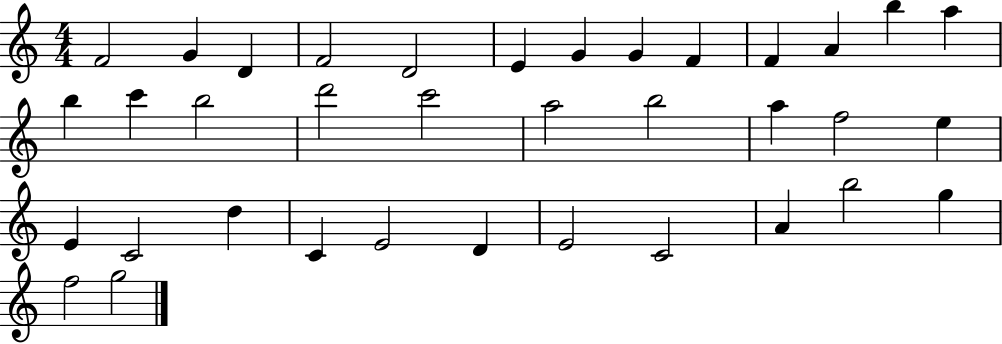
{
  \clef treble
  \numericTimeSignature
  \time 4/4
  \key c \major
  f'2 g'4 d'4 | f'2 d'2 | e'4 g'4 g'4 f'4 | f'4 a'4 b''4 a''4 | \break b''4 c'''4 b''2 | d'''2 c'''2 | a''2 b''2 | a''4 f''2 e''4 | \break e'4 c'2 d''4 | c'4 e'2 d'4 | e'2 c'2 | a'4 b''2 g''4 | \break f''2 g''2 | \bar "|."
}